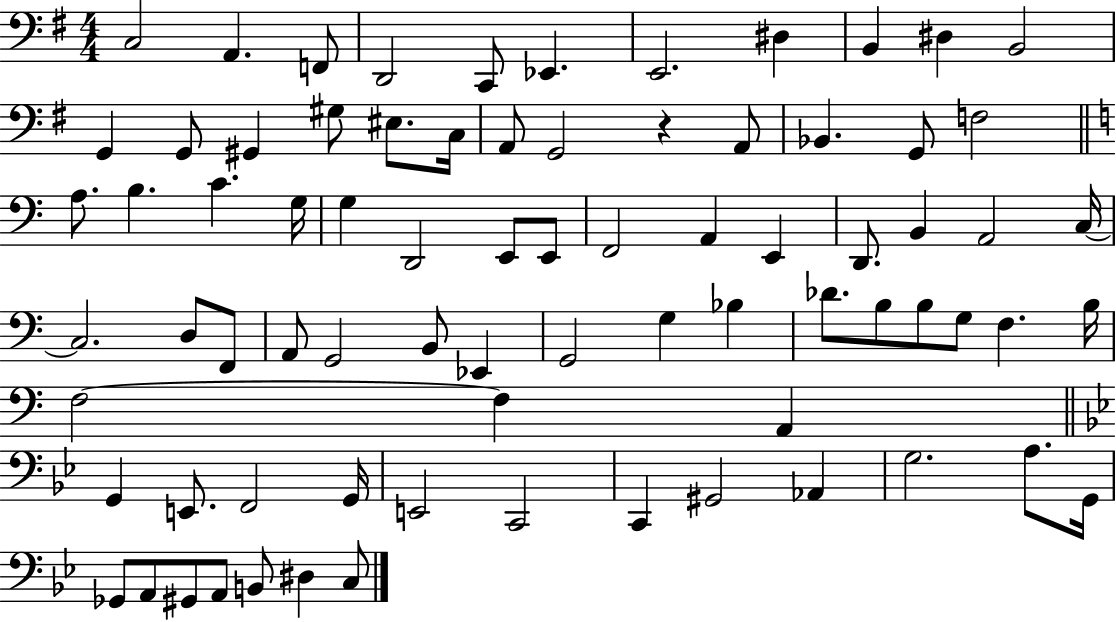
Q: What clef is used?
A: bass